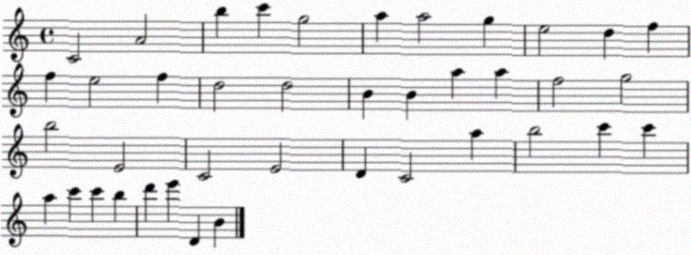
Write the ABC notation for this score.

X:1
T:
M:C
L:1/8
K:C
C4 A4 | b2 c'2 g4 | a2 a4 g2 | e4 d2 f2 |
f2 e4 f2 | d4 d4 | B2 B2 a2 a2 | f4 g4 |
b4 E4 | C4 E4 | D2 C4 a2 | b4 c'2 c'2 |
a2 c'2 c'2 b2 | d'2 e'2 D2 B2 |]